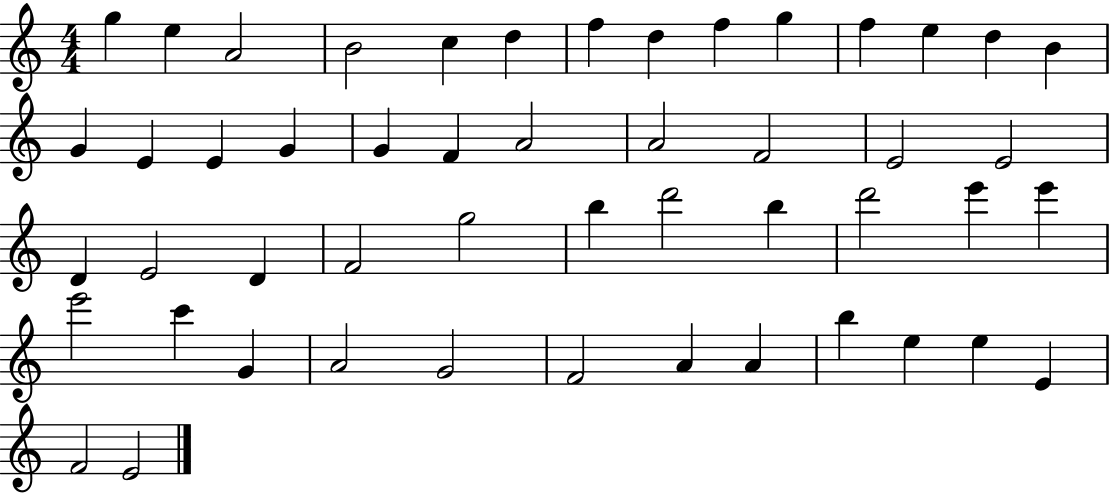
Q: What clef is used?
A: treble